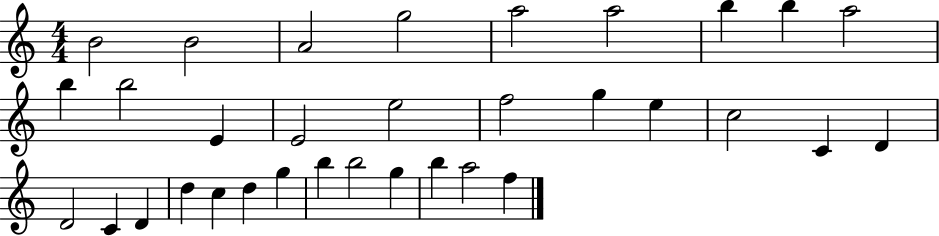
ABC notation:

X:1
T:
M:4/4
L:1/8
K:C
B4 B4 | A4 g4 | a4 a4 | b2 b2 a4 |
b2 b4 E2 | E4 e4 | f4 g2 e2 | c4 C2 D2 |
D4 C2 D2 | d2 c2 d2 g2 | b2 b4 g2 | b2 a4 f2 |]